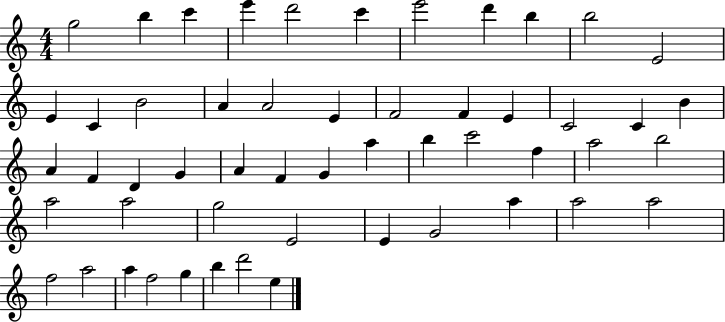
{
  \clef treble
  \numericTimeSignature
  \time 4/4
  \key c \major
  g''2 b''4 c'''4 | e'''4 d'''2 c'''4 | e'''2 d'''4 b''4 | b''2 e'2 | \break e'4 c'4 b'2 | a'4 a'2 e'4 | f'2 f'4 e'4 | c'2 c'4 b'4 | \break a'4 f'4 d'4 g'4 | a'4 f'4 g'4 a''4 | b''4 c'''2 f''4 | a''2 b''2 | \break a''2 a''2 | g''2 e'2 | e'4 g'2 a''4 | a''2 a''2 | \break f''2 a''2 | a''4 f''2 g''4 | b''4 d'''2 e''4 | \bar "|."
}